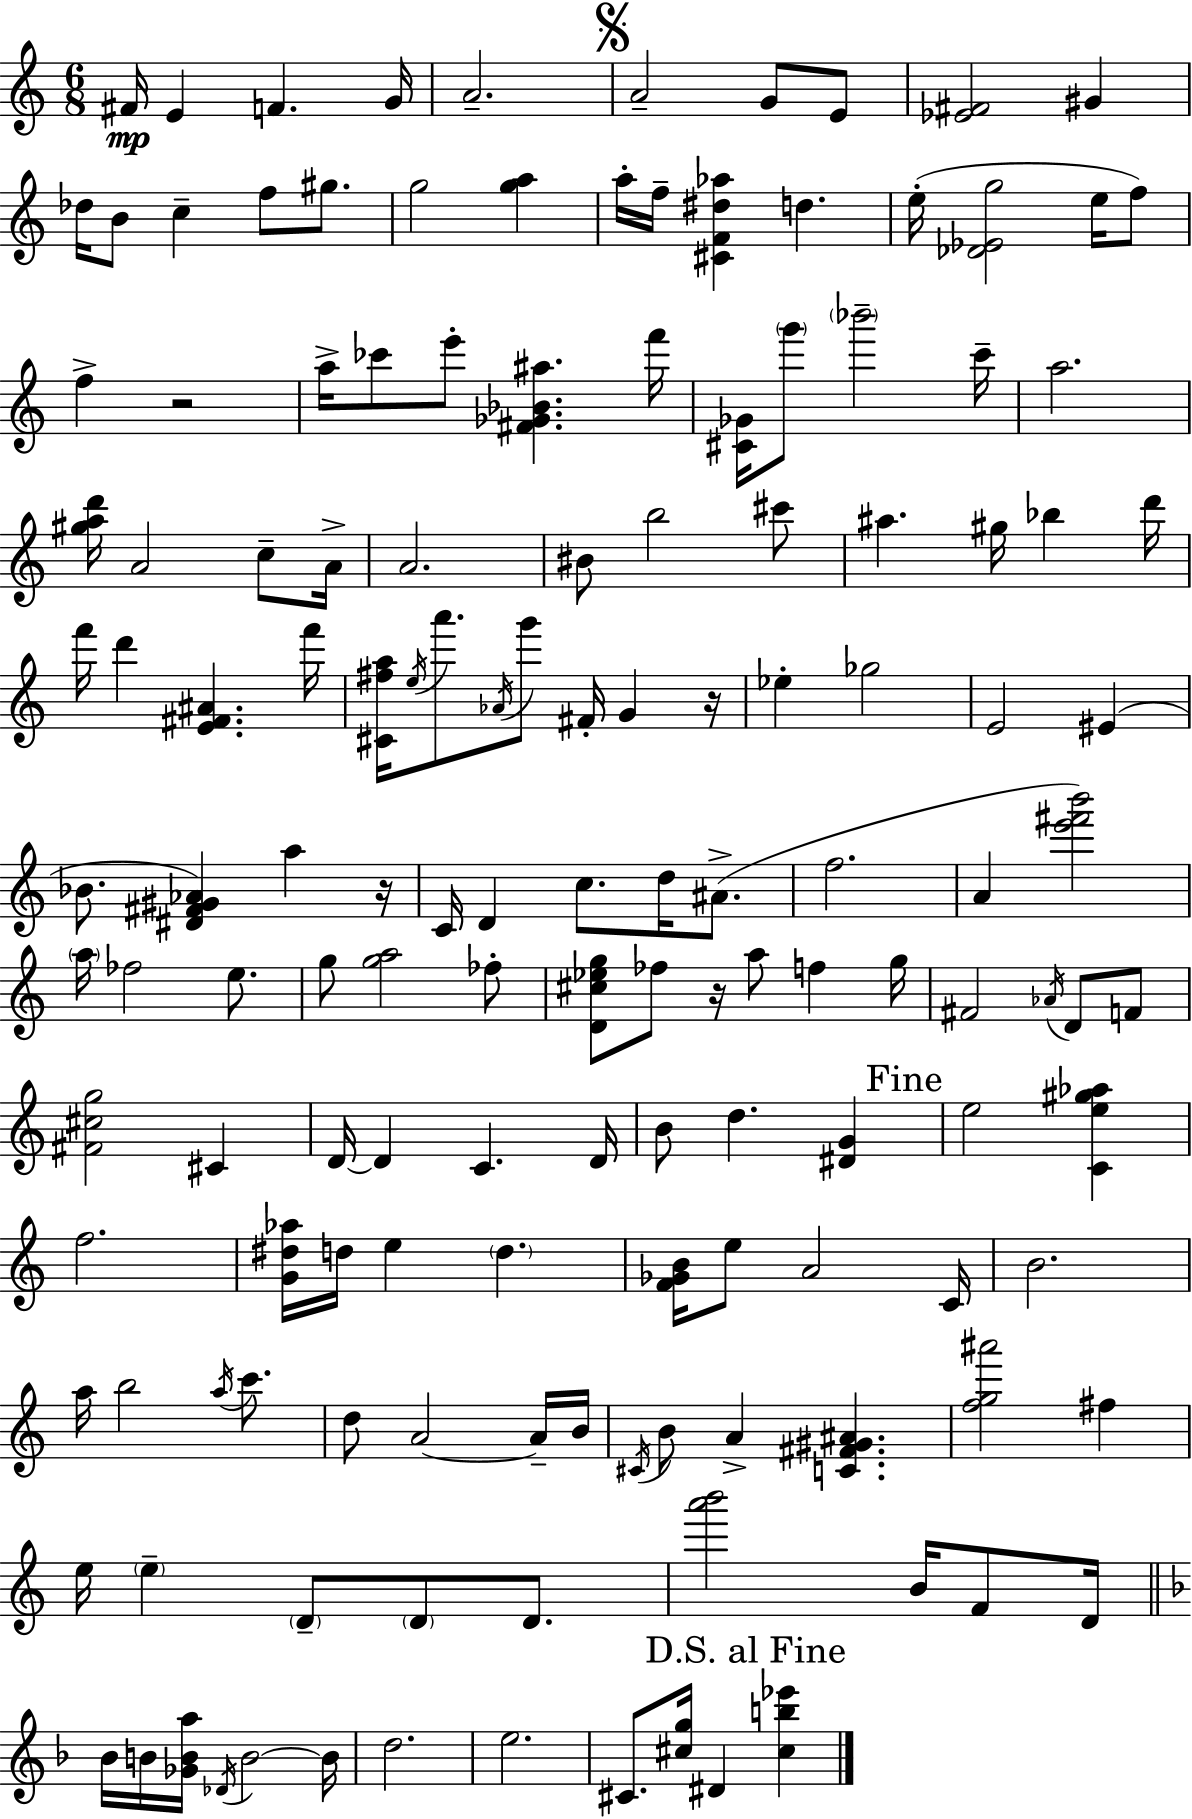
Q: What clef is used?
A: treble